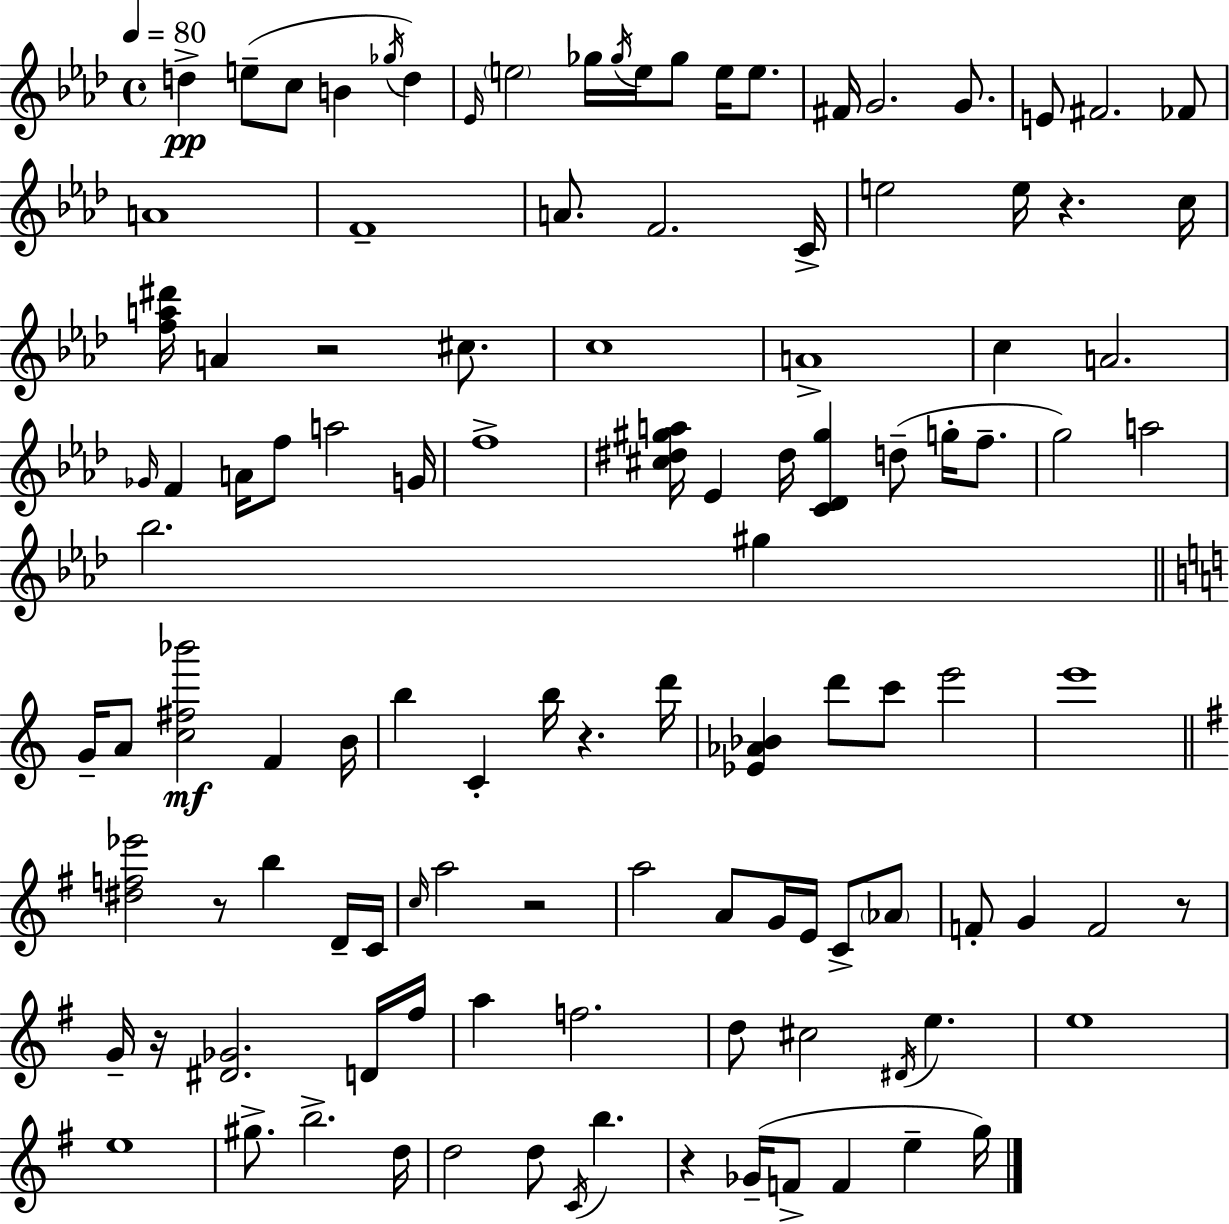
D5/q E5/e C5/e B4/q {Gb5/s} D5/q {Eb4/s} E5/h Gb5/s {Gb5/s} E5/s Gb5/e E5/s E5/e. F#4/s G4/h. G4/e. E4/e F#4/h. Fb4/e A4/w F4/w A4/e. F4/h. C4/s E5/h E5/s R/q. C5/s [F5,A5,D#6]/s A4/q R/h C#5/e. C5/w A4/w C5/q A4/h. {Gb4/s} F4/q A4/s F5/e A5/h G4/s F5/w [C#5,D#5,G#5,A5]/s Eb4/q D#5/s [C4,Db4,G#5]/q D5/e G5/s F5/e. G5/h A5/h Bb5/h. G#5/q G4/s A4/e [C5,F#5,Bb6]/h F4/q B4/s B5/q C4/q B5/s R/q. D6/s [Eb4,Ab4,Bb4]/q D6/e C6/e E6/h E6/w [D#5,F5,Eb6]/h R/e B5/q D4/s C4/s {C5/s} A5/h R/h A5/h A4/e G4/s E4/s C4/e Ab4/e F4/e G4/q F4/h R/e G4/s R/s [D#4,Gb4]/h. D4/s F#5/s A5/q F5/h. D5/e C#5/h {D#4/s} E5/q. E5/w E5/w G#5/e. B5/h. D5/s D5/h D5/e {C4/s} B5/q. R/q Gb4/s F4/e F4/q E5/q G5/s